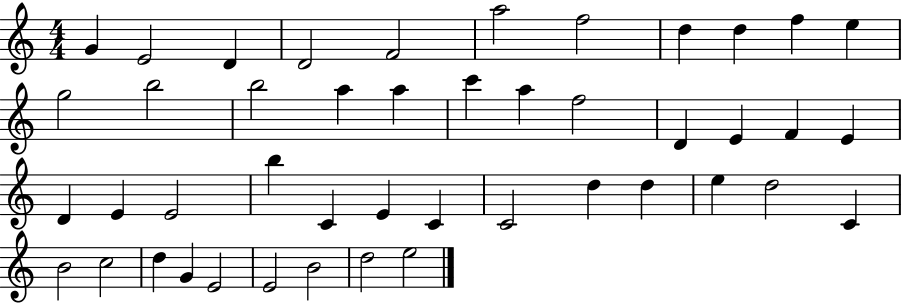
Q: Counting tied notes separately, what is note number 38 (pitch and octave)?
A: C5